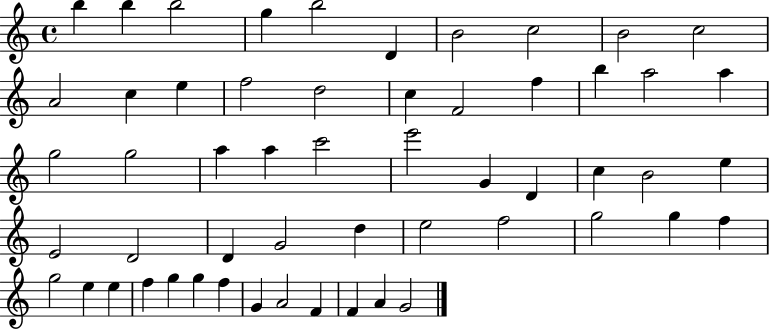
X:1
T:
M:C
L:1/8
K:C
b2 b2 b4 | g2 b4 D2 | B4 c4 | B4 c4 |
A4 c2 e2 | f4 d4 | c2 F4 f2 | b2 a4 a2 |
g4 g4 | a2 a2 c'4 | e'4 G2 D2 | c2 B4 e2 |
E4 D4 | D2 G4 d2 | e4 f4 | g4 g2 f2 |
g4 e2 e2 | f2 g2 g2 f2 | G2 A4 F2 | F2 A2 G4 |]